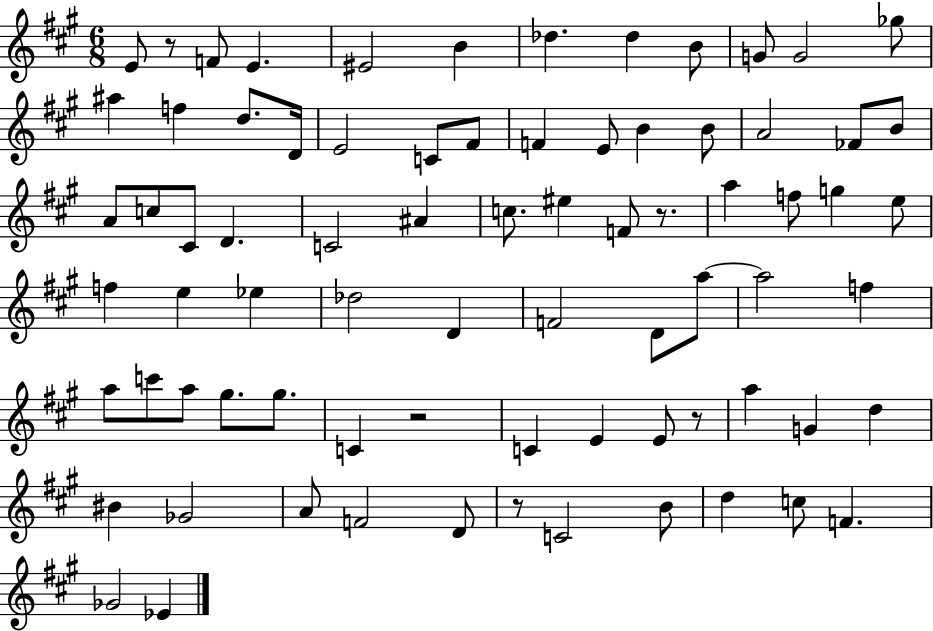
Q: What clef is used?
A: treble